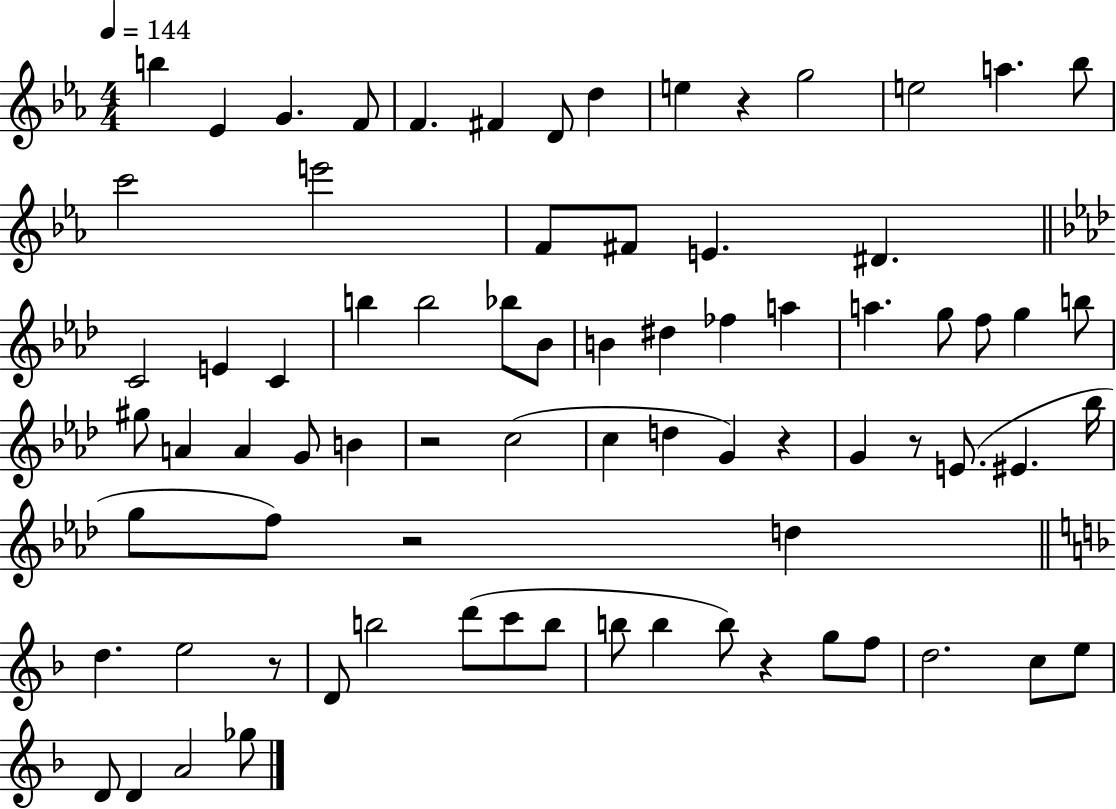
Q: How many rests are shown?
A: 7